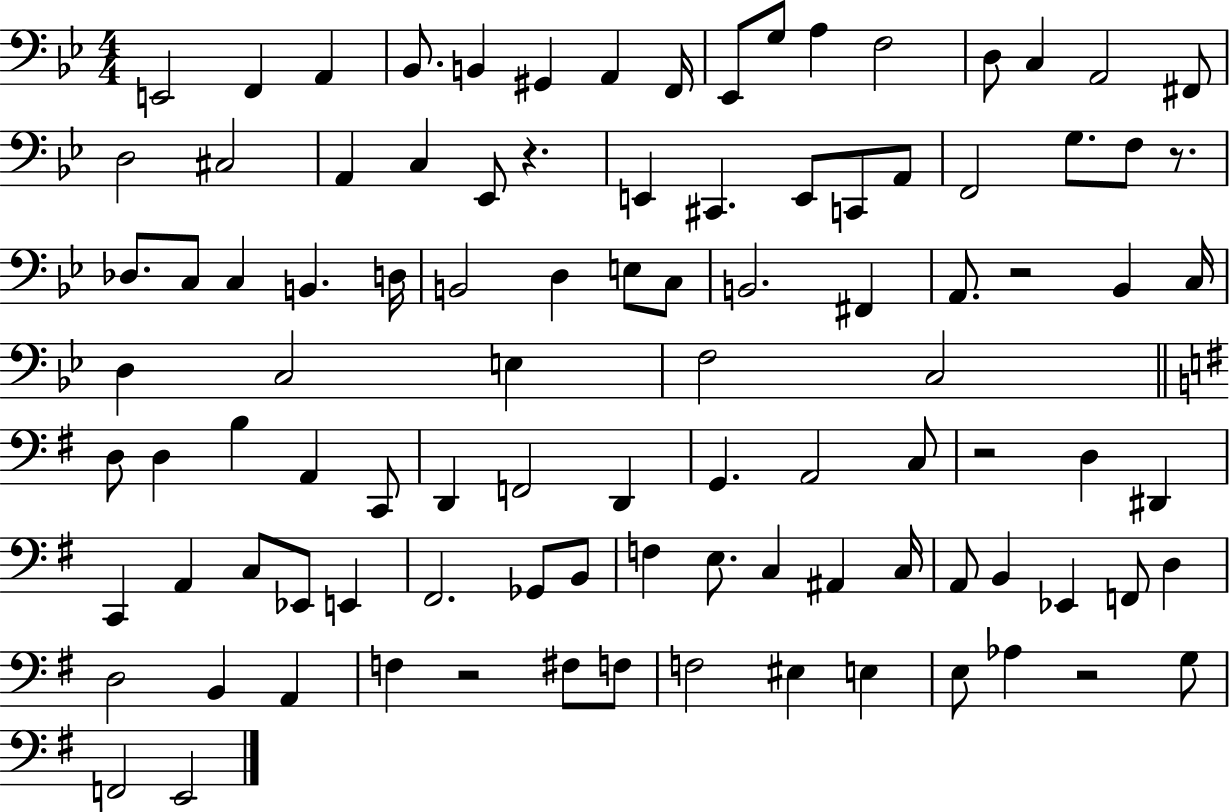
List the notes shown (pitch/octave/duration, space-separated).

E2/h F2/q A2/q Bb2/e. B2/q G#2/q A2/q F2/s Eb2/e G3/e A3/q F3/h D3/e C3/q A2/h F#2/e D3/h C#3/h A2/q C3/q Eb2/e R/q. E2/q C#2/q. E2/e C2/e A2/e F2/h G3/e. F3/e R/e. Db3/e. C3/e C3/q B2/q. D3/s B2/h D3/q E3/e C3/e B2/h. F#2/q A2/e. R/h Bb2/q C3/s D3/q C3/h E3/q F3/h C3/h D3/e D3/q B3/q A2/q C2/e D2/q F2/h D2/q G2/q. A2/h C3/e R/h D3/q D#2/q C2/q A2/q C3/e Eb2/e E2/q F#2/h. Gb2/e B2/e F3/q E3/e. C3/q A#2/q C3/s A2/e B2/q Eb2/q F2/e D3/q D3/h B2/q A2/q F3/q R/h F#3/e F3/e F3/h E#3/q E3/q E3/e Ab3/q R/h G3/e F2/h E2/h